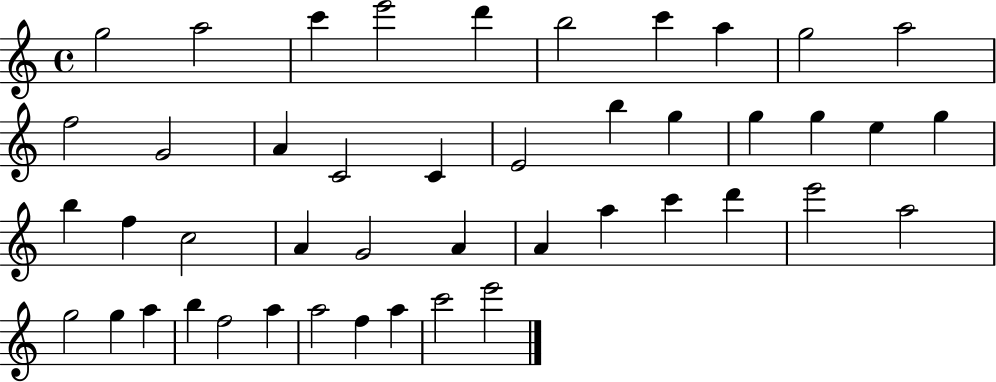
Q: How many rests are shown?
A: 0